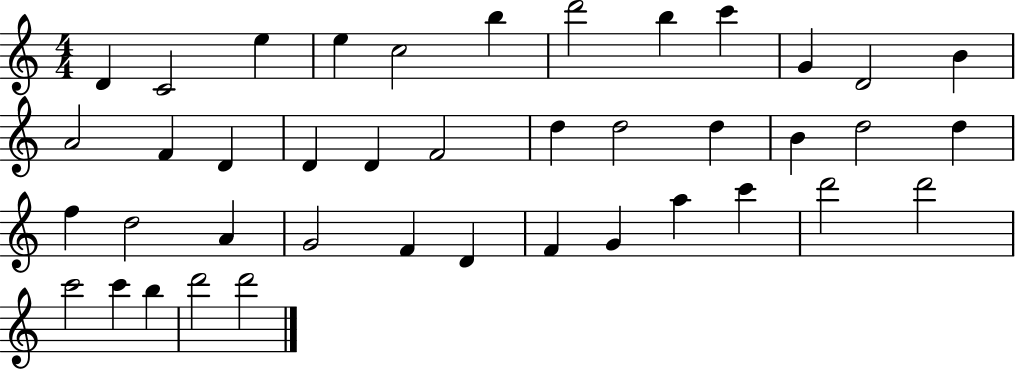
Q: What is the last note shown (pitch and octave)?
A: D6